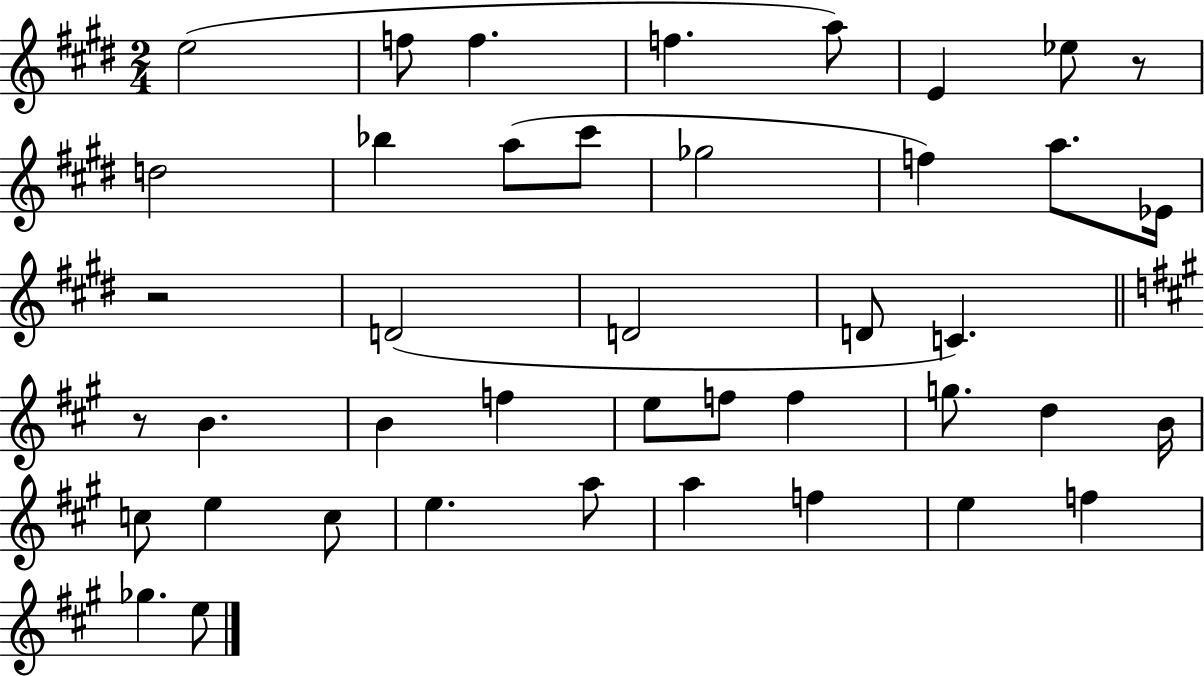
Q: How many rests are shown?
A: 3